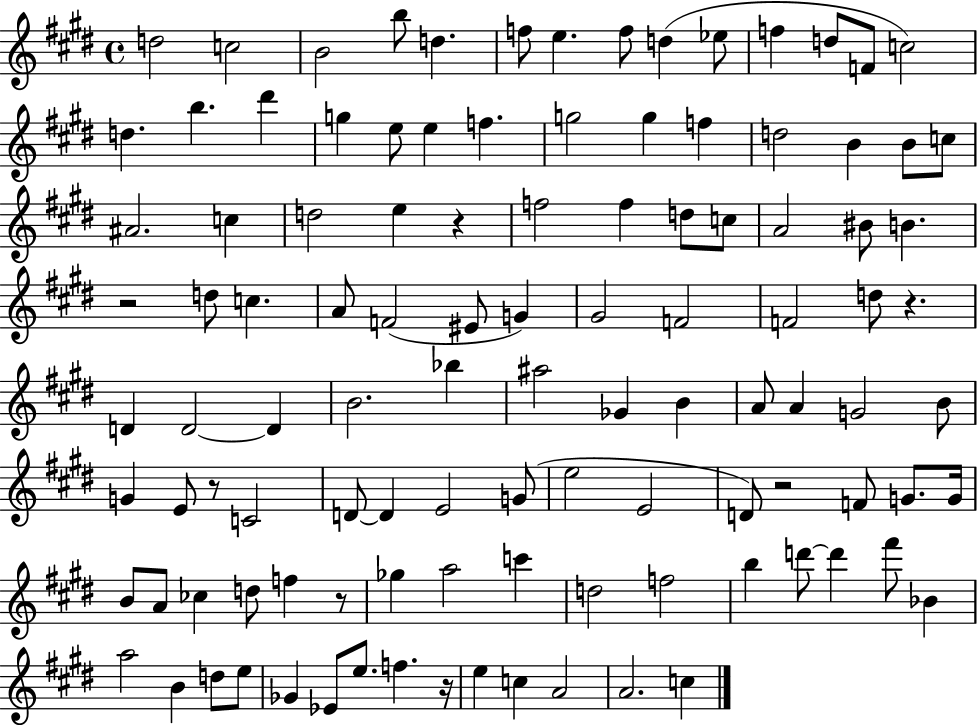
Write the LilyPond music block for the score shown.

{
  \clef treble
  \time 4/4
  \defaultTimeSignature
  \key e \major
  d''2 c''2 | b'2 b''8 d''4. | f''8 e''4. f''8 d''4( ees''8 | f''4 d''8 f'8 c''2) | \break d''4. b''4. dis'''4 | g''4 e''8 e''4 f''4. | g''2 g''4 f''4 | d''2 b'4 b'8 c''8 | \break ais'2. c''4 | d''2 e''4 r4 | f''2 f''4 d''8 c''8 | a'2 bis'8 b'4. | \break r2 d''8 c''4. | a'8 f'2( eis'8 g'4) | gis'2 f'2 | f'2 d''8 r4. | \break d'4 d'2~ d'4 | b'2. bes''4 | ais''2 ges'4 b'4 | a'8 a'4 g'2 b'8 | \break g'4 e'8 r8 c'2 | d'8~ d'4 e'2 g'8( | e''2 e'2 | d'8) r2 f'8 g'8. g'16 | \break b'8 a'8 ces''4 d''8 f''4 r8 | ges''4 a''2 c'''4 | d''2 f''2 | b''4 d'''8~ d'''4 fis'''8 bes'4 | \break a''2 b'4 d''8 e''8 | ges'4 ees'8 e''8. f''4. r16 | e''4 c''4 a'2 | a'2. c''4 | \break \bar "|."
}